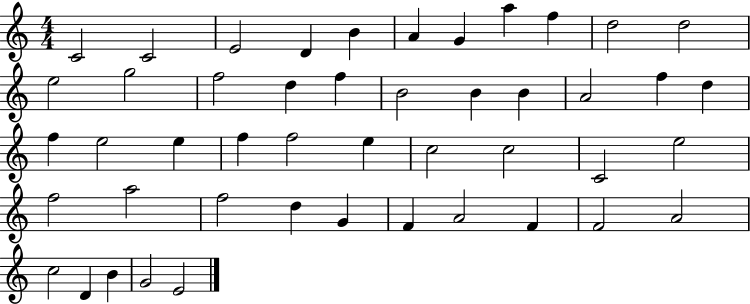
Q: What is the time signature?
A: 4/4